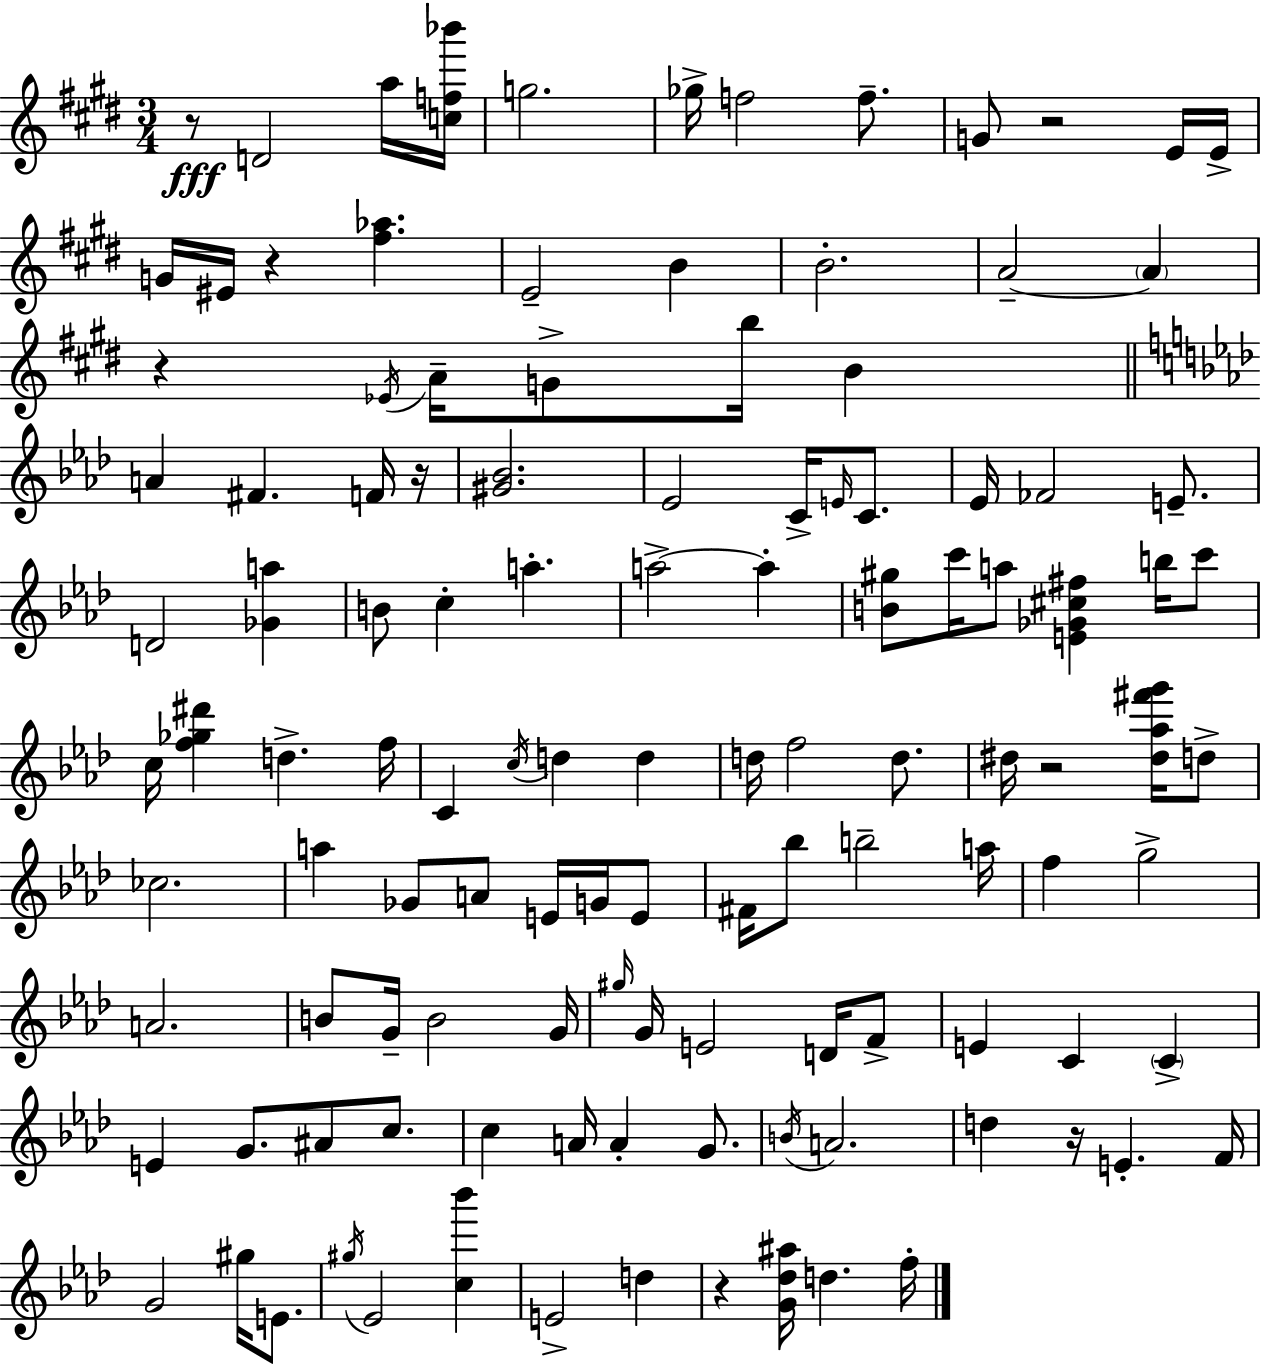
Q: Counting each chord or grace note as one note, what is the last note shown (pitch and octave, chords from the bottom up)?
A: F5